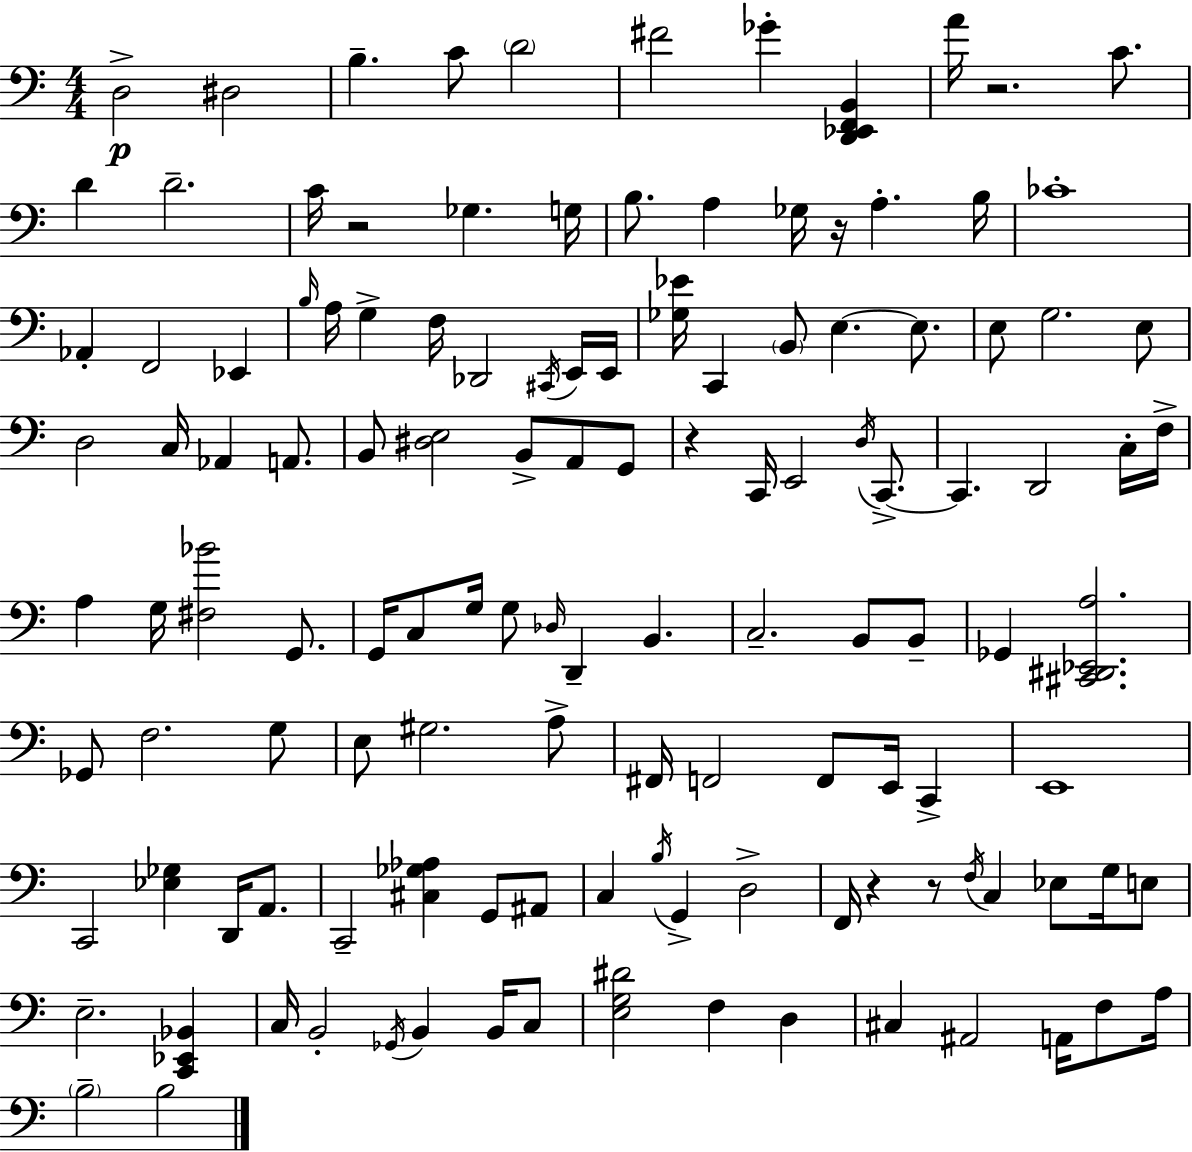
{
  \clef bass
  \numericTimeSignature
  \time 4/4
  \key a \minor
  d2->\p dis2 | b4.-- c'8 \parenthesize d'2 | fis'2 ges'4-. <d, ees, f, b,>4 | a'16 r2. c'8. | \break d'4 d'2.-- | c'16 r2 ges4. g16 | b8. a4 ges16 r16 a4.-. b16 | ces'1-. | \break aes,4-. f,2 ees,4 | \grace { b16 } a16 g4-> f16 des,2 \acciaccatura { cis,16 } e,16 e,16 | <ges ees'>16 c,4 \parenthesize b,8 e4.~ e8. | e8 g2. e8 | \break d2 c16 aes,4 a,8. | b,8 <dis e>2 b,8-> a,8 g,8 | r4 c,16 e,2 \acciaccatura { d16 } c,8.->~ | c,4. d,2 c16-. f16-> | \break a4 g16 <fis bes'>2 g,8. | g,16 c8 g16 g8 \grace { des16 } d,4-- b,4. | c2.-- b,8 b,8-- | ges,4 <cis, dis, ees, a>2. | \break ges,8 f2. g8 | e8 gis2. a8-> | fis,16 f,2 f,8 e,16 c,4-> | e,1 | \break c,2 <ees ges>4 d,16 a,8. | c,2-- <cis ges aes>4 g,8 ais,8 | c4 \acciaccatura { b16 } g,4-> d2-> | f,16 r4 r8 \acciaccatura { f16 } c4 ees8 g16 e8 | \break e2.-- <c, ees, bes,>4 | c16 b,2-. \acciaccatura { ges,16 } b,4 b,16 c8 | <e g dis'>2 f4 d4 | cis4 ais,2 a,16 f8 a16 | \break \parenthesize b2-- b2 | \bar "|."
}